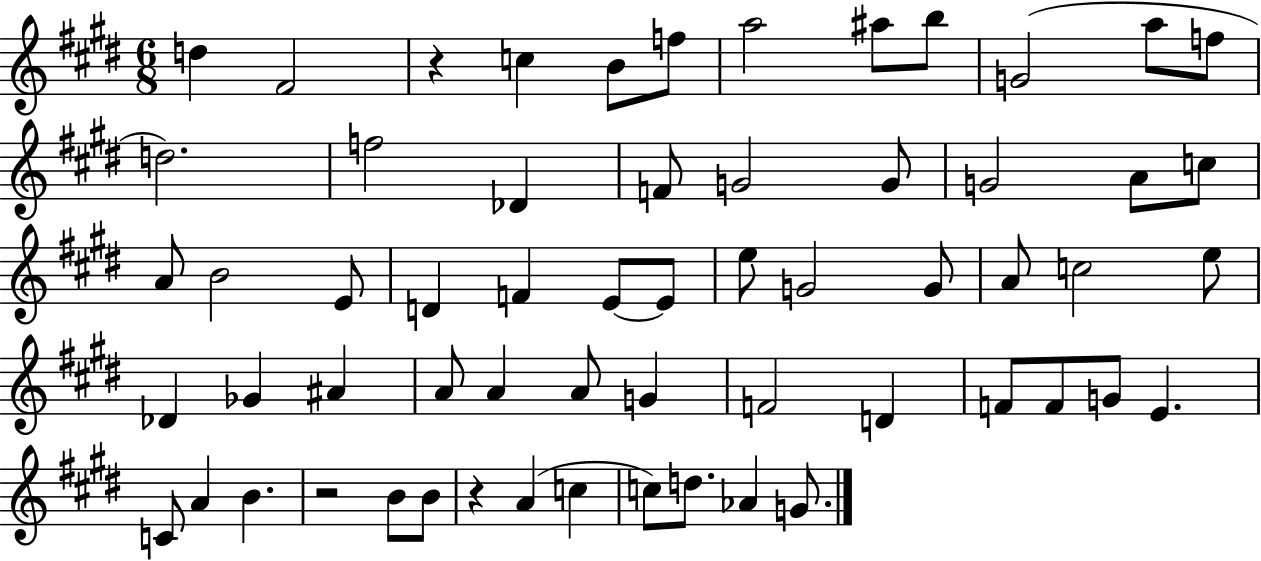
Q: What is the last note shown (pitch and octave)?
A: G4